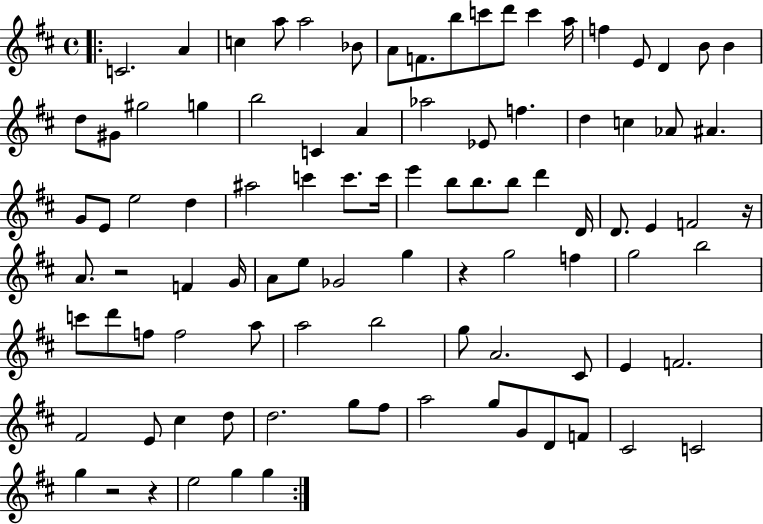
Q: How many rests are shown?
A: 5